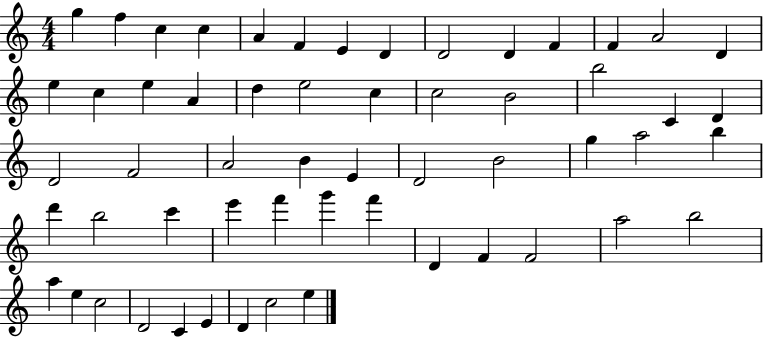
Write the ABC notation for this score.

X:1
T:
M:4/4
L:1/8
K:C
g2 f2 c2 c2 | A2 F2 E2 D2 | D4 D2 F2 | F2 A4 D2 |
e2 c2 e2 A2 | d2 e4 c2 | c4 B4 | b4 C2 D2 |
D4 F4 | A4 B2 E2 | D4 B4 | g2 a4 b2 |
d'2 b4 c'2 | e'2 f'2 g'2 f'2 | D2 F2 F4 | a4 b4 |
a2 e2 c4 | D4 C2 E2 | D2 c4 e2 |]